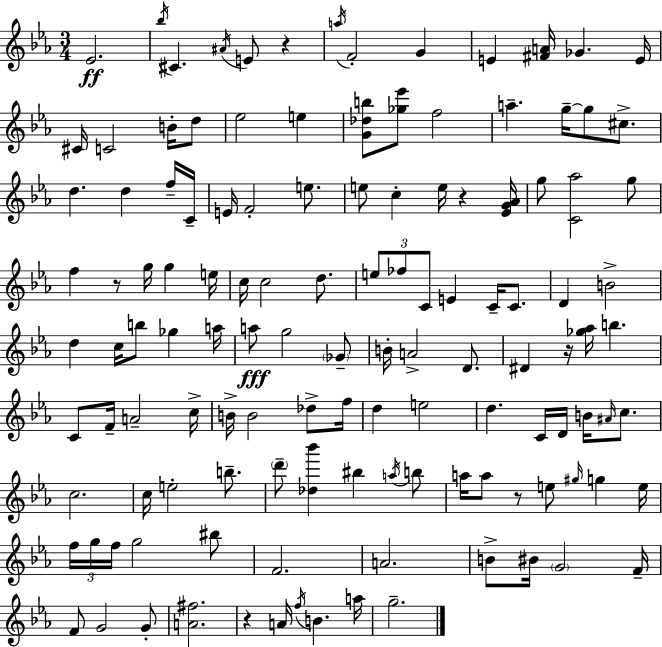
X:1
T:
M:3/4
L:1/8
K:Cm
!ff!E6 | {/b/2} ^C3 {/^A/2} =E z2 | {/=a/2} .F4 G2 | =E2 [^F=A]/2 _G3 =E/2 |
^C/2 =C4 .=B/2 d | e4 =e2 | [G_d=b] [_ge'] f4 | !tenuto!=a3 !tenuto!g/2- g !accent!^c3/2 |
d3 d2 !tenuto!f/2 !tenuto!C/2 | =E/2 .F4 =e3/2 | =e .c2 =e/2 z2 [_EGA]/2 | g [Ca]4 g |
f2 z g/2 g2 =e/2 | c/2 c4 d3/2 | (3=e _f C =E2 !tenuto!C/2 C3/2 | D2 !accent!=B4 |
d2 c/2 =b _g2 =a/2 | !fff!=a g4 !tenuto!_G | .=B/2 !accent!=A4 D3/2 | ^D2 z/2 [_ga]/2 =b3 |
C !tenuto!F/2 !tenuto!=A4 !accent!c/2 | !accent!=B/2 =B4 !accent!_d f/2 | d2 =e4 | d3 C/2 D/2 =B/2 {^A/2} c3/2 |
c6 | c/2 .=e4 !tenuto!=b3/2 | !tenuto!d' [_db']2 ^b2 {/=a/2} =b | =a/2 =a z =e {^g/2} =g2 =e/2 |
(3f/2 g/2 f/2 g4 ^b | F6 | =A6 | !accent!=B ^B/2 G4 !tenuto!F/2 |
F G4 .G | [=A^f]6 | z2 =A/2 {/f/2} =B3 =a/2 | !tenuto!g6 |]